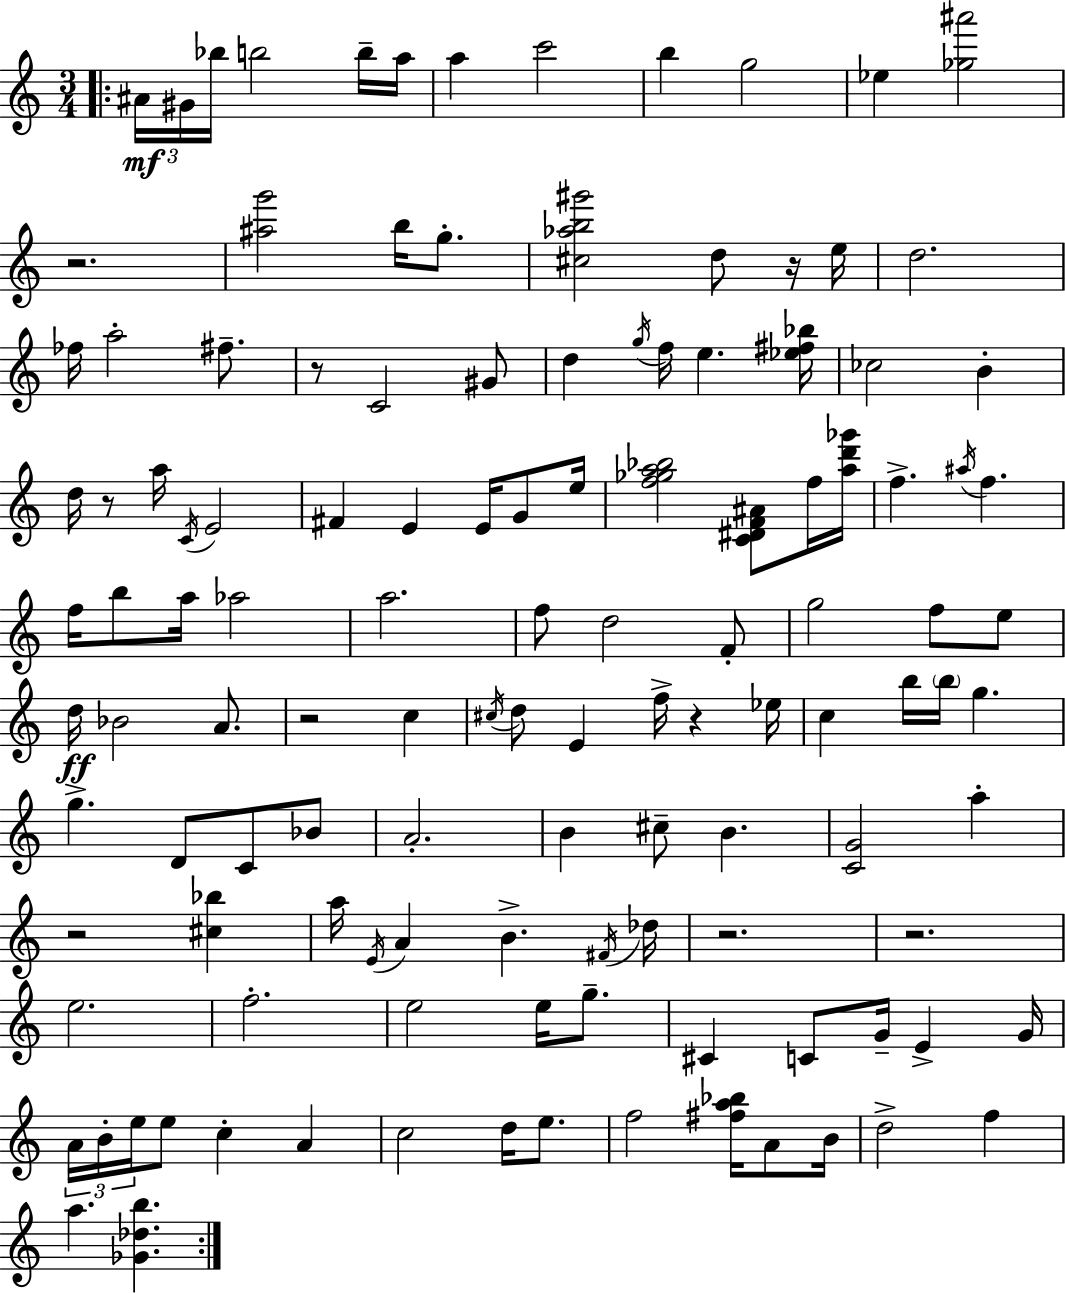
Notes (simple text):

3(A#4/s G#4/s Bb5/s) B5/h B5/s A5/s A5/q C6/h B5/q G5/h Eb5/q [Gb5,A#6]/h R/h. [A#5,G6]/h B5/s G5/e. [C#5,Ab5,B5,G#6]/h D5/e R/s E5/s D5/h. Fb5/s A5/h F#5/e. R/e C4/h G#4/e D5/q {G5/s} F5/s E5/q. [Eb5,F#5,Bb5]/s Cb5/h B4/q D5/s R/e A5/s {C4/s} E4/h F#4/q E4/q E4/s G4/e E5/s [F5,Gb5,A5,Bb5]/h [C4,D#4,F4,A#4]/e F5/s [A5,D6,Gb6]/s F5/q. {A#5/s} F5/q. F5/s B5/e A5/s Ab5/h A5/h. F5/e D5/h F4/e G5/h F5/e E5/e D5/s Bb4/h A4/e. R/h C5/q {C#5/s} D5/e E4/q F5/s R/q Eb5/s C5/q B5/s B5/s G5/q. G5/q. D4/e C4/e Bb4/e A4/h. B4/q C#5/e B4/q. [C4,G4]/h A5/q R/h [C#5,Bb5]/q A5/s {E4/s} A4/q B4/q. {F#4/s} Db5/s R/h. R/h. E5/h. F5/h. E5/h E5/s G5/e. C#4/q C4/e G4/s E4/q G4/s 3(A4/s B4/s E5/s) E5/e C5/q A4/q C5/h D5/s E5/e. F5/h [F#5,A5,Bb5]/s A4/e B4/s D5/h F5/q A5/q. [Gb4,Db5,B5]/q.